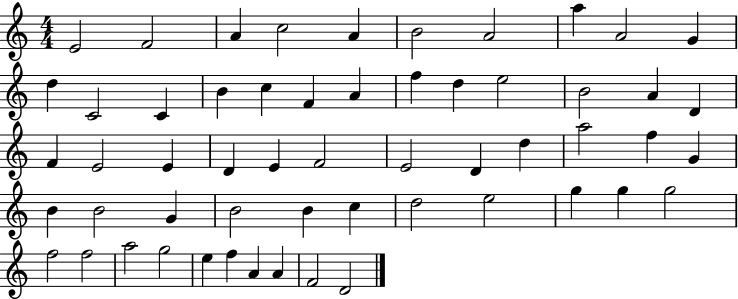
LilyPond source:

{
  \clef treble
  \numericTimeSignature
  \time 4/4
  \key c \major
  e'2 f'2 | a'4 c''2 a'4 | b'2 a'2 | a''4 a'2 g'4 | \break d''4 c'2 c'4 | b'4 c''4 f'4 a'4 | f''4 d''4 e''2 | b'2 a'4 d'4 | \break f'4 e'2 e'4 | d'4 e'4 f'2 | e'2 d'4 d''4 | a''2 f''4 g'4 | \break b'4 b'2 g'4 | b'2 b'4 c''4 | d''2 e''2 | g''4 g''4 g''2 | \break f''2 f''2 | a''2 g''2 | e''4 f''4 a'4 a'4 | f'2 d'2 | \break \bar "|."
}